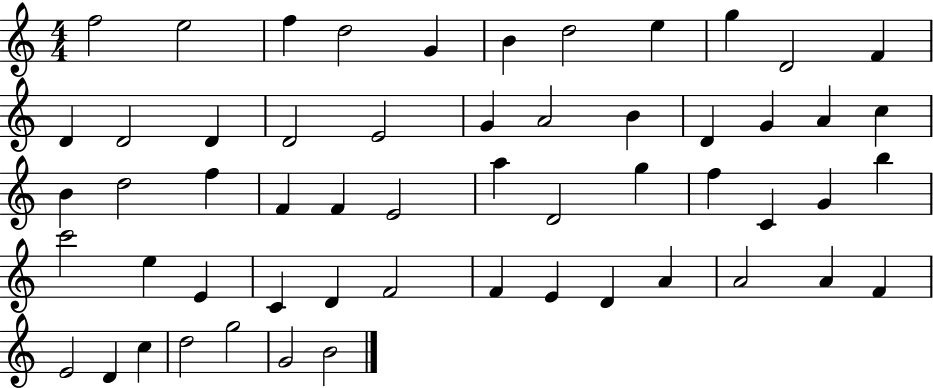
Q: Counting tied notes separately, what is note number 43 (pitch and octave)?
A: F4